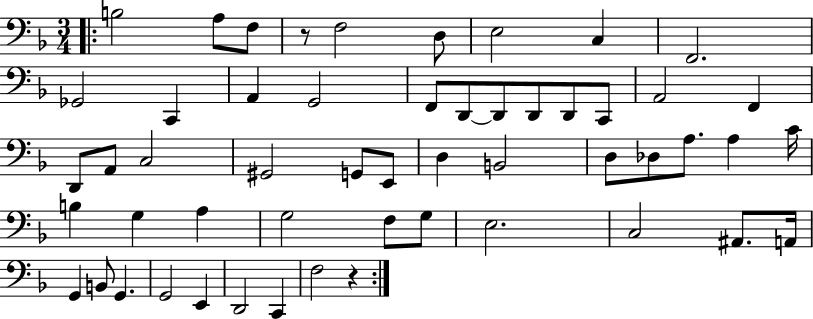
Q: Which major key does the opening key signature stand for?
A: F major